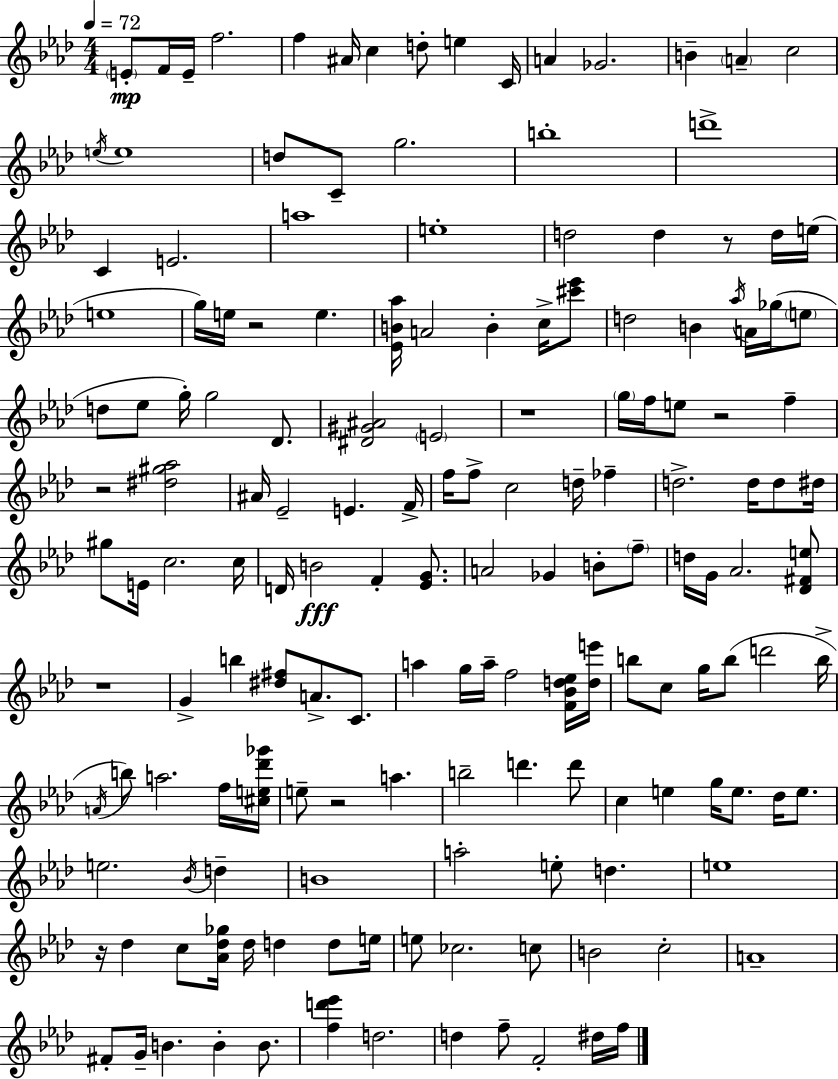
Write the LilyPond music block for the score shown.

{
  \clef treble
  \numericTimeSignature
  \time 4/4
  \key aes \major
  \tempo 4 = 72
  \parenthesize e'8-.\mp f'16 e'16-- f''2. | f''4 ais'16 c''4 d''8-. e''4 c'16 | a'4 ges'2. | b'4-- \parenthesize a'4-- c''2 | \break \acciaccatura { e''16 } e''1 | d''8 c'8-- g''2. | b''1-. | d'''1-> | \break c'4 e'2. | a''1 | e''1-. | d''2 d''4 r8 d''16 e''16( | \break e''1 | g''16) e''16 r2 e''4. | <ees' b' aes''>16 a'2 b'4-. c''16-> <cis''' ees'''>8 | d''2 b'4 \acciaccatura { aes''16 } a'16 ges''16( \parenthesize e''8 | \break d''8 ees''8 g''16-.) g''2 des'8. | <dis' gis' ais'>2 \parenthesize e'2 | r1 | \parenthesize g''16 f''16 e''8 r2 f''4-- | \break r2 <dis'' gis'' aes''>2 | ais'16 ees'2-- e'4. f'16-> | f''16 f''8-> c''2 d''16-- fes''4-- | d''2.-> d''16 d''8 dis''16 | \break gis''8 e'16 c''2. c''16 | d'16 b'2\fff f'4-. <ees' g'>8. | a'2 ges'4 b'8-. \parenthesize f''8-- | d''16 g'16 aes'2. <des' fis' e''>8 | \break r1 | g'4-> b''4 <dis'' fis''>8 a'8.-> c'8. | a''4 g''16 a''16-- f''2 <f' bes' d'' ees''>16 <d'' e'''>16 | b''8 c''8 g''16 b''8( d'''2 b''16-> | \break \acciaccatura { a'16 } b''8) a''2. f''16 <cis'' e'' des''' ges'''>16 | e''8-- r2 a''4. | b''2-- d'''4. d'''8 | c''4 e''4 g''16 e''8. des''16 e''8. | \break e''2. \acciaccatura { bes'16 } d''4-- | b'1 | a''2-. e''8-. d''4. | e''1 | \break r16 des''4 c''8 <aes' des'' ges''>16 des''16 d''4 d''8 e''16 | e''8 ces''2. c''8 | b'2 c''2-. | a'1-- | \break fis'8-. g'16-- b'4. b'4-. b'8. | <f'' d''' ees'''>4 d''2. | d''4 f''8-- f'2-. dis''16 f''16 | \bar "|."
}